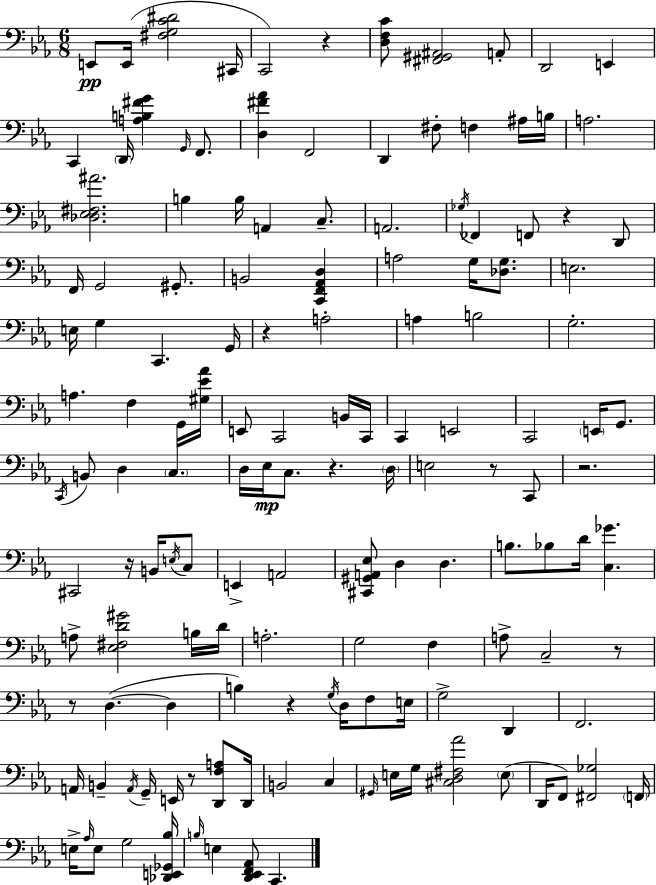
X:1
T:
M:6/8
L:1/8
K:Cm clef=bass
!pp!=E,, (=E,,/2 [^F,G,C^D]4 ^C,,/2 | C,,4) z2 | [D,F,C] [^F,,^G,,^A,,]4 .=A,, | D,,4 =E,,2 |
C,,2 D,,/2 [=A,=B,^FG]2 {G,,/2} =F,,3/2 | [D,^FA]2 =F,,4 | D,,2 .^F, =F,2 ^A,/2 =B,/2 | =A,6 |
[_D,E,^F,^A]6 | =B,2 =B,/2 =A,,2 !tenuto!C,3/2 | =A,,6 | {/_G,/2} _F,,2 =F,, z2 D,, |
F,,/2 G,,4 .^G,,3/2 | =B,,4 [C,,F,,A,,D,]2 | =A,4 G,/2 [_D,G,]3/2 | =E,6 |
=E,/2 G,2 C,,3 G,,/2 | z2 .=A,4 | =A,2 =B,4 | .G,6 |
=A,3 F,2 G,,/2 [^G,E_A]/2 | =E,, C,,4 =B,,/2 C,,/2 | C,,2 =E,,4 | C,,4 =E,,/2 G,,3/2 |
{/C,,/2} =B,, D,2 C,3 | D,/2 !mp!E,/2 C,3/2 z3 D,/2 | =E,4 z C,, | z6 |
^C,,4 z/2 =B,,/2 {/=E,/2} =C, | !accent!=E,,2 =A,,4 | [^C,,^G,,=A,,E,] D,2 D,3 | =B,3/2 _B, D/2 [C,_G]3 |
!accent!=A, [E,^F,D^G]4 =B,/2 D/2 | .=A,6 | G,4 F,2 | !accent!=A, !tenuto!C,4 z |
z (D,3- D,2 | =B,2) z2 {/G,/2} D,/2 F, =E,/2 | !accent!G,4 D,,2 | F,,6 |
=A,,/2 !tenuto!=B,,2 {/=A,,/2} !tenuto!G,,/2 =E,,/2 z [D,,F,=A,] D,,/2 | =B,,4 C,2 | {^G,,/2} =E,/2 =G,/2 [^C,D,^F,A]4 (=E, | D,,/2 F,,) [^F,,_G,]4 =F,,/2 |
!accent!=E,/2 {A,/2} =E, G,4 [_D,,=E,,_G,,B,]/2 | {=B,/2} =E,2 [D,,_E,,F,,A,,] C,,3 |]